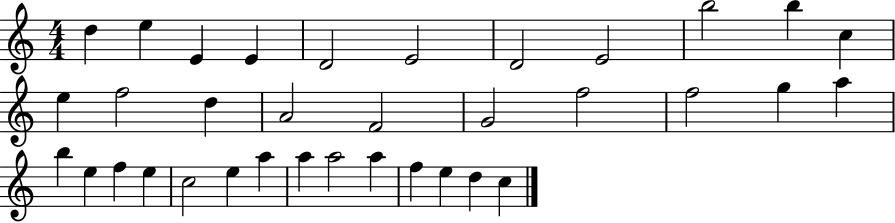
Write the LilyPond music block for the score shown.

{
  \clef treble
  \numericTimeSignature
  \time 4/4
  \key c \major
  d''4 e''4 e'4 e'4 | d'2 e'2 | d'2 e'2 | b''2 b''4 c''4 | \break e''4 f''2 d''4 | a'2 f'2 | g'2 f''2 | f''2 g''4 a''4 | \break b''4 e''4 f''4 e''4 | c''2 e''4 a''4 | a''4 a''2 a''4 | f''4 e''4 d''4 c''4 | \break \bar "|."
}